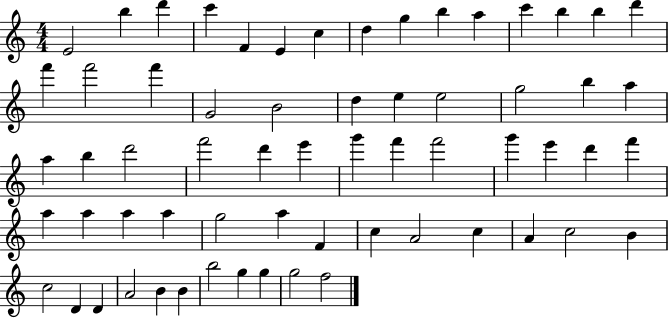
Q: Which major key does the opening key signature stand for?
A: C major